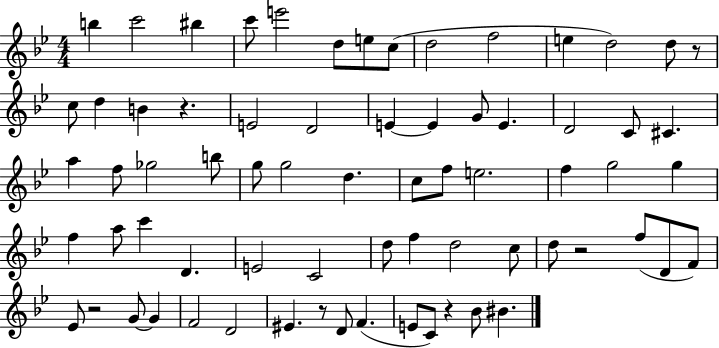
B5/q C6/h B#5/q C6/e E6/h D5/e E5/e C5/e D5/h F5/h E5/q D5/h D5/e R/e C5/e D5/q B4/q R/q. E4/h D4/h E4/q E4/q G4/e E4/q. D4/h C4/e C#4/q. A5/q F5/e Gb5/h B5/e G5/e G5/h D5/q. C5/e F5/e E5/h. F5/q G5/h G5/q F5/q A5/e C6/q D4/q. E4/h C4/h D5/e F5/q D5/h C5/e D5/e R/h F5/e D4/e F4/e Eb4/e R/h G4/e G4/q F4/h D4/h E#4/q. R/e D4/e F4/q. E4/e C4/e R/q Bb4/e B#4/q.